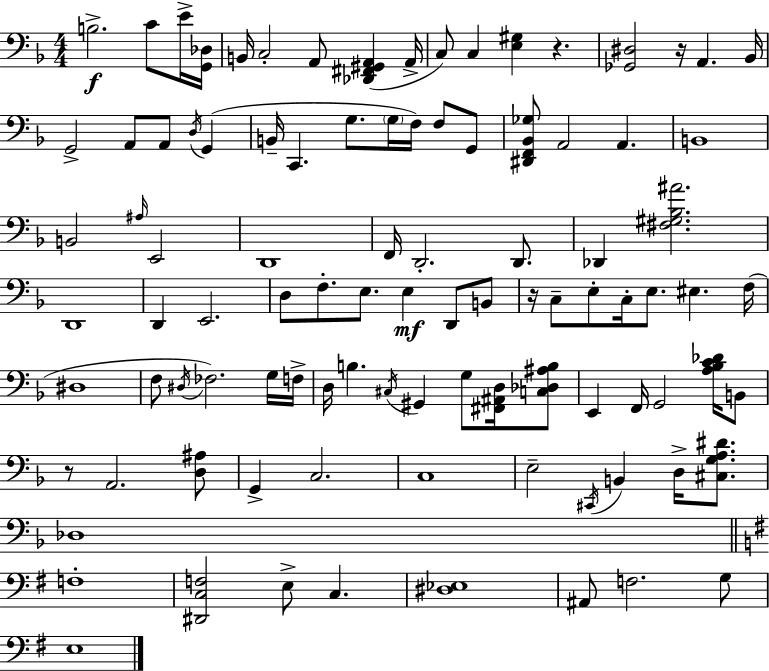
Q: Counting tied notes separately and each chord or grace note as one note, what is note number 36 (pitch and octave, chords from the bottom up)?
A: F2